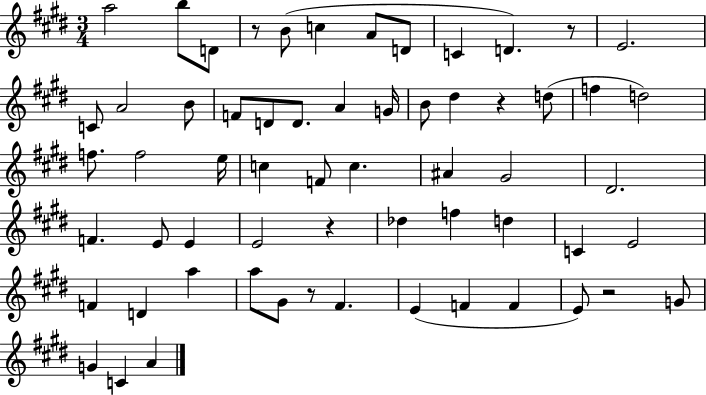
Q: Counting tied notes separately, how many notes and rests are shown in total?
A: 61